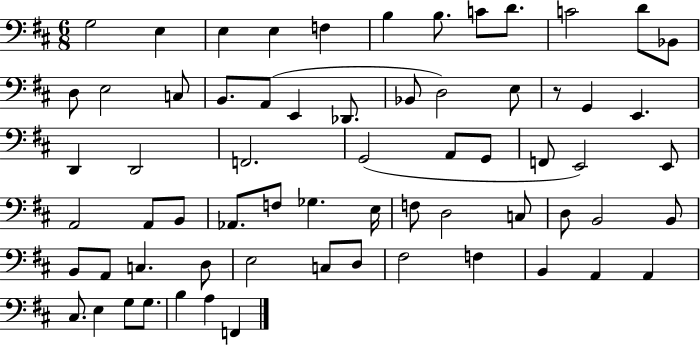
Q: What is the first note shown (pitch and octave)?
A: G3